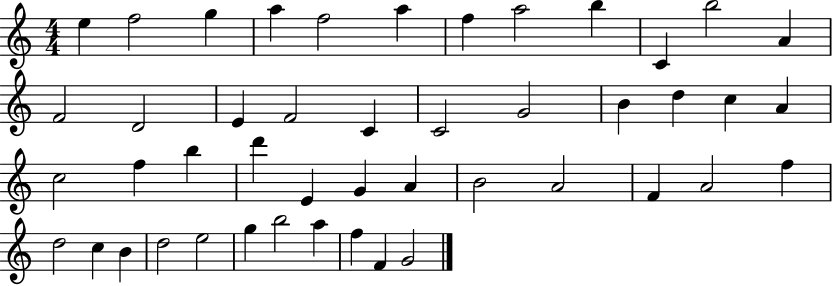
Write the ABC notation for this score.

X:1
T:
M:4/4
L:1/8
K:C
e2 f4 g2 | a2 f4 a2 | f2 a4 b2 | C2 b4 A2 |
F4 D4 | E2 F4 C2 | C4 G4 | B2 d2 c2 A2 |
c4 f2 b2 | d'2 E2 G2 A2 | B4 A4 | F2 A4 f2 |
d4 c2 B2 | d4 e4 | g2 b4 a2 | f2 F2 G4 |]